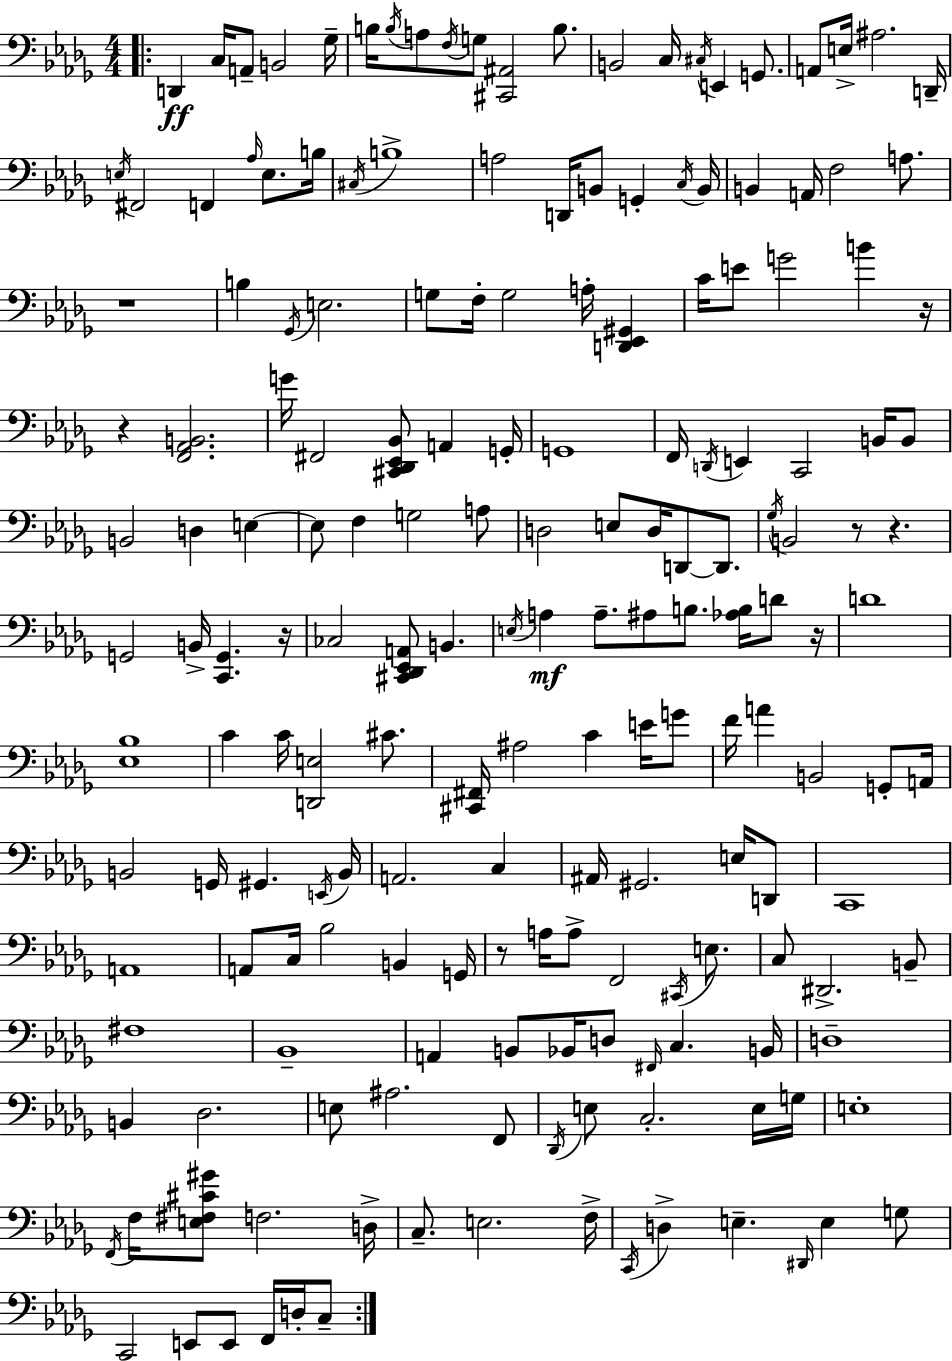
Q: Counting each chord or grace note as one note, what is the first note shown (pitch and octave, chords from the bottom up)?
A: D2